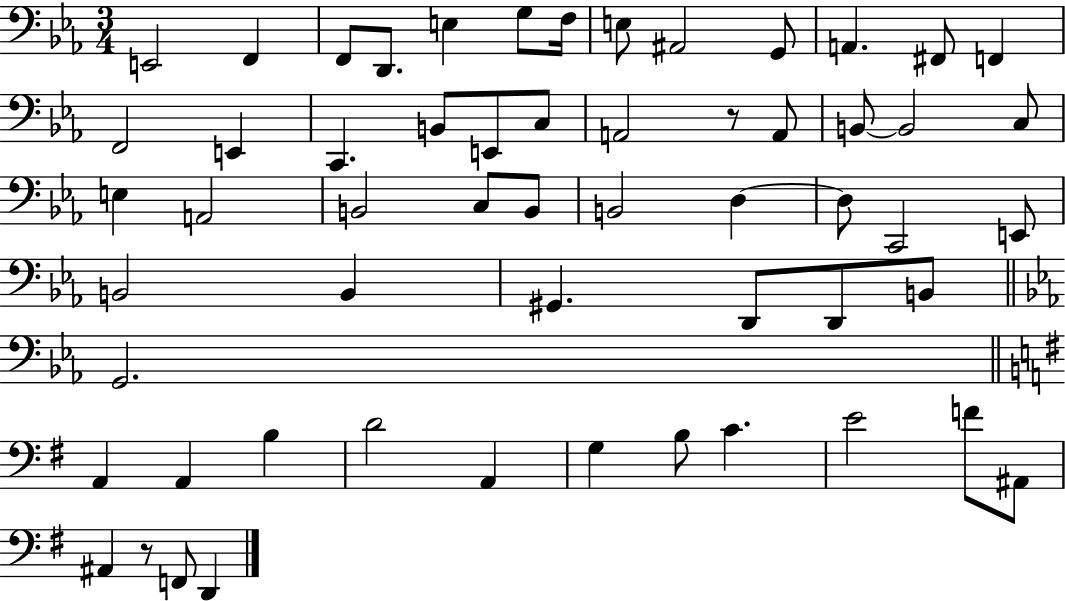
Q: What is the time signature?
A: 3/4